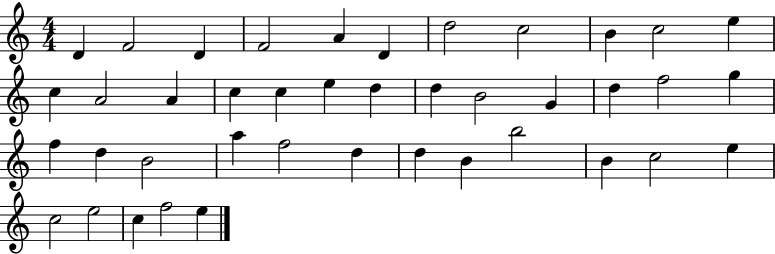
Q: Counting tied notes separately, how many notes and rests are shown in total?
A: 41